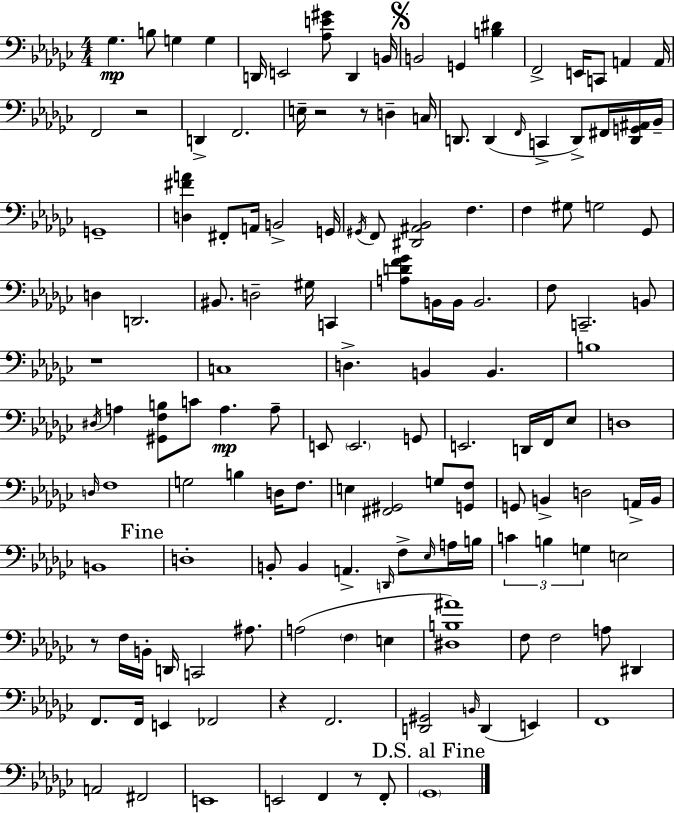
X:1
T:
M:4/4
L:1/8
K:Ebm clef=bass
!mp!G,3 =B, =G,2 =G,2 | =D,,/2 =E,,4 [A,=E^G] =D,,2 =B,,/2 !segno!| =B,,4 =G,,2 [=B,^D]2 | !accent!F,,4 =E,,/2 =C,, =A,,2 =A,,/2 |
F,,4 z4 | !accent!=D,,2 F,,6 | !tenuto!=E,/2 z4 z !tenuto!=D,2 =C,/2 | =D,,3/2 (=D,,2 {F,,/2} !accent!=C,,2 !accent!=D,,) ^F,,/2 [=D,,=G,,^A,,]/2 !tenuto!B,,/2 |
!tenuto!=G,,8 | [=D,^F=A]2 .^F,, =A,,/2 !accent!=B,,4 =G,,/2 | {/^G,,/2} F,, [^D,,^A,,B,,]4 F,3 | F,2 ^G, =G,4 _G,, |
=D,2 =D,,6 | ^B,,3/2 !tenuto!=D,4 ^G,/2 =C,,2 | [=A,=DFG] =B,,/2 =B,,/2 =B,,6 | F, !tenuto!=C,,6 =B,, |
z8 | =C,8 | !accent!=D,3 =B,,2 =B,,3 | =B,8 |
{/^D,/2} =A,2 [^G,,F,=B,] =C !mp!=A,3 !tenuto!=A, | =E,, =E,,6 =G,, | =E,,6 =D,,/2 F,,/2 _E, | =D,8 |
{=D,/2} F,8 | =G,4 =B,2 =D,/2 F,3/2 | =E,2 [^F,,^G,,]4 =G, [=G,,=F,] | =G,, !accent!=B,,2 =D,4 !accent!=A,,/2 =B,,/2 |
=B,,8 "^Fine"| .=D,8 | .=B,, =B,,2 !accent!=A,,3 {=D,,/2} !accent!F, {E,/2} =A,/2 =B,/2 | (3=C2 =B,2 =G,2 =E,4 |
z F,/2 .=B,,/2 =D,,/2 =C,,4 ^A,3/2 | (=A,4 F,2 =E,2 | [^D,=B,^A]8) | F, F,4 =A, ^D,,2 |
F,,3/2 F,,/2 =E,,2 _F,,4 | z2 F,,6 | [=D,,^G,,]4 {=B,,/2} (=D,,2 =E,,2) | F,,8 |
=A,,4 ^F,,4 | =E,,8 | =E,,4 F,,2 z .F,, | G,,8 "^D.S. al Fine"|]